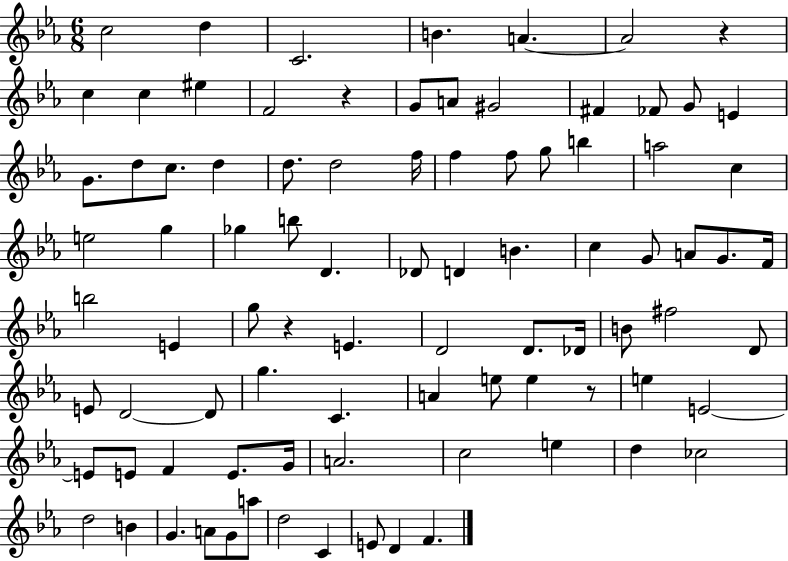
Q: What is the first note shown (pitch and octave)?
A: C5